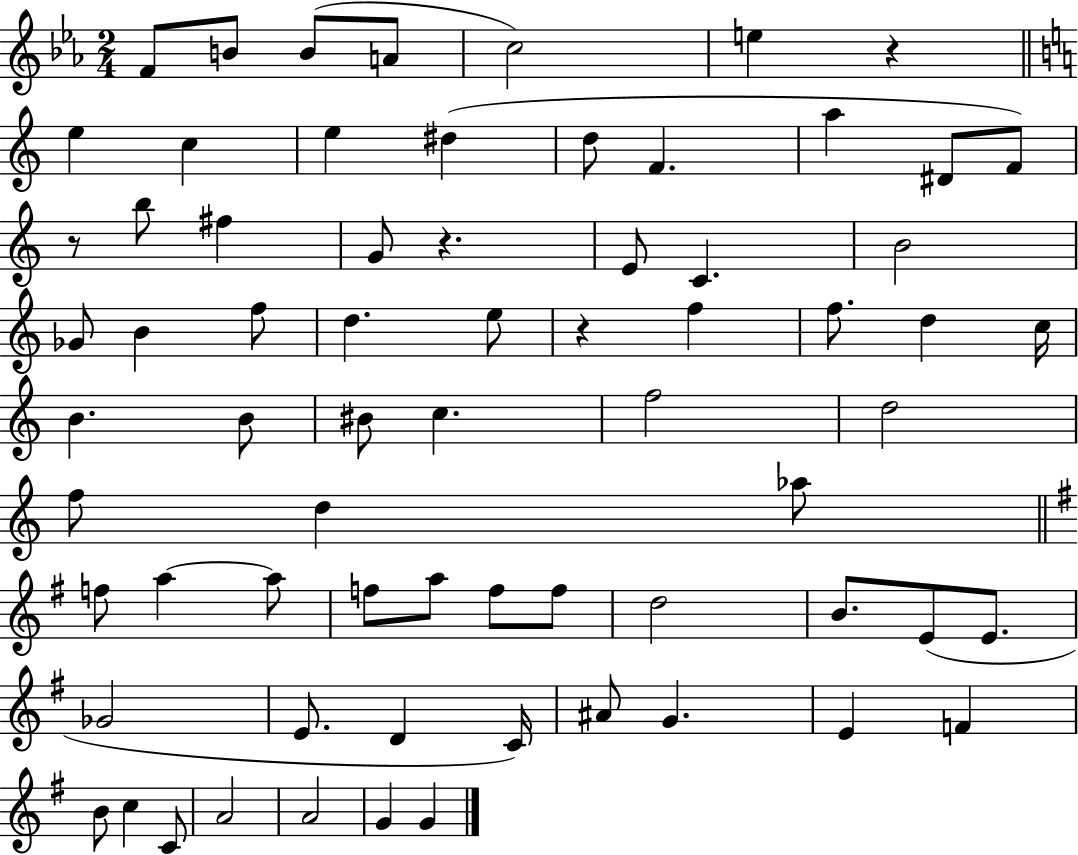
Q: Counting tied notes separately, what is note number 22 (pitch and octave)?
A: Gb4